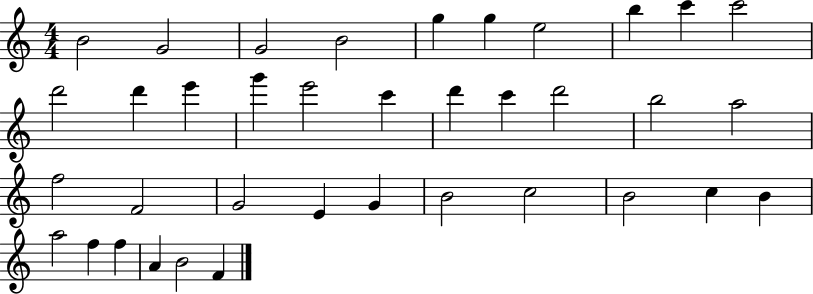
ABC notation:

X:1
T:
M:4/4
L:1/8
K:C
B4 G4 | G4 B4 | g2 g2 e4 | b2 c'2 c'4 |
d'4 d'2 e'2 | g'2 e'4 c'2 | d'2 c'2 d'4 | b4 a4 |
f4 F4 | G4 E2 G2 | B4 c4 | B4 c2 B2 |
a4 f2 f2 | A2 B4 F2 |]